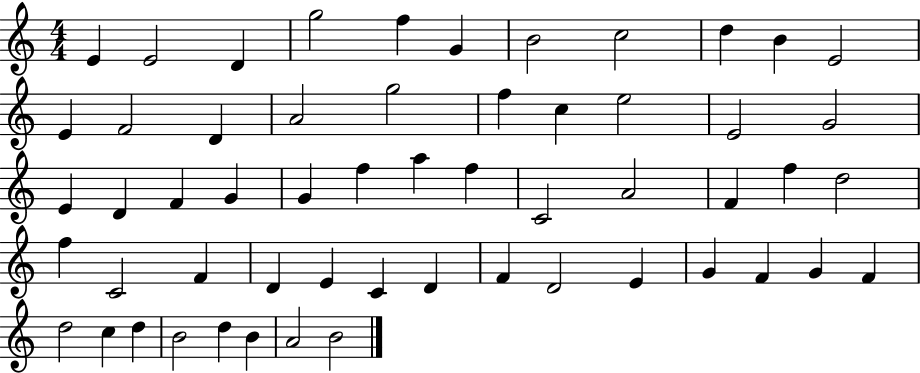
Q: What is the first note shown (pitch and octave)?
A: E4